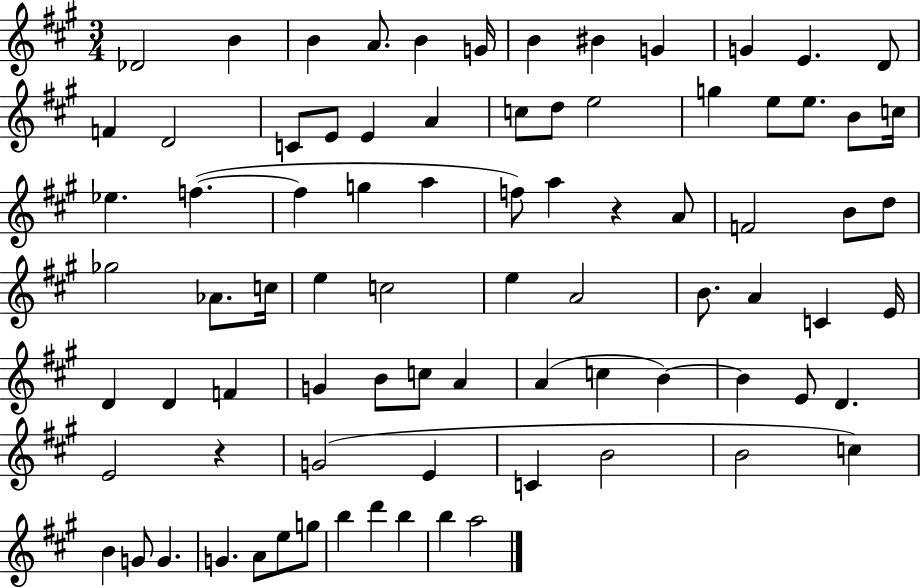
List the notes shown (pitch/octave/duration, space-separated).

Db4/h B4/q B4/q A4/e. B4/q G4/s B4/q B#4/q G4/q G4/q E4/q. D4/e F4/q D4/h C4/e E4/e E4/q A4/q C5/e D5/e E5/h G5/q E5/e E5/e. B4/e C5/s Eb5/q. F5/q. F5/q G5/q A5/q F5/e A5/q R/q A4/e F4/h B4/e D5/e Gb5/h Ab4/e. C5/s E5/q C5/h E5/q A4/h B4/e. A4/q C4/q E4/s D4/q D4/q F4/q G4/q B4/e C5/e A4/q A4/q C5/q B4/q B4/q E4/e D4/q. E4/h R/q G4/h E4/q C4/q B4/h B4/h C5/q B4/q G4/e G4/q. G4/q. A4/e E5/e G5/e B5/q D6/q B5/q B5/q A5/h